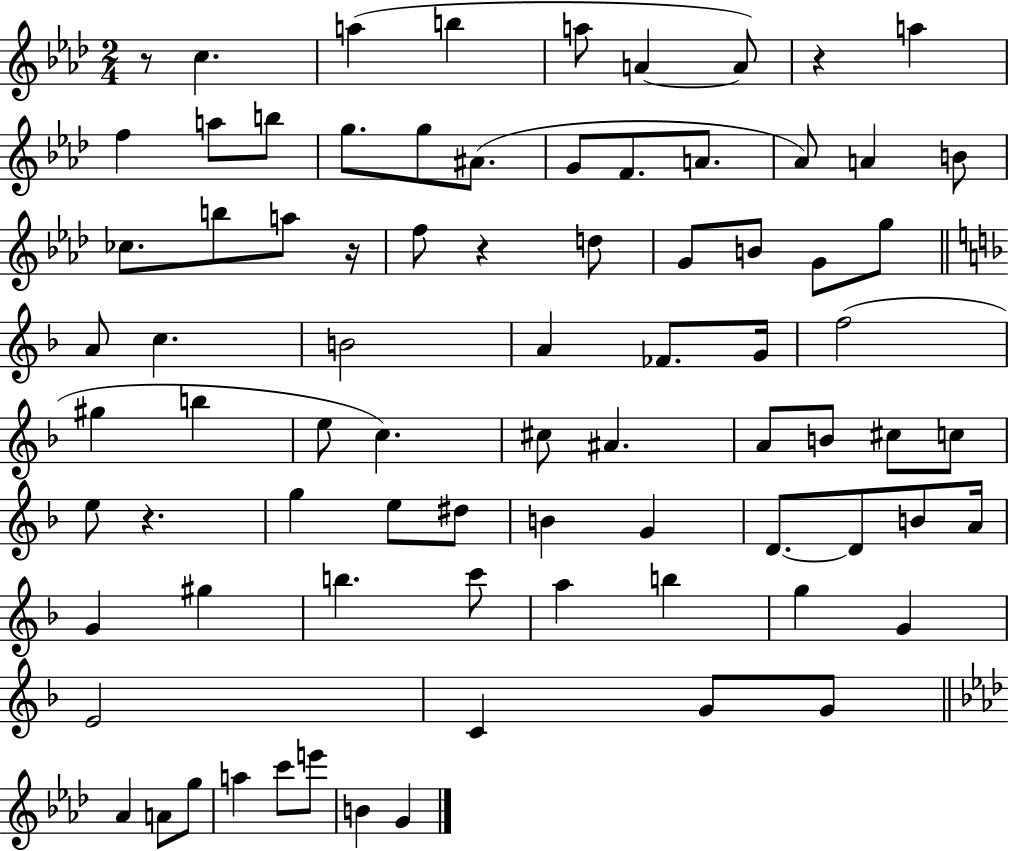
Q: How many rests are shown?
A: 5